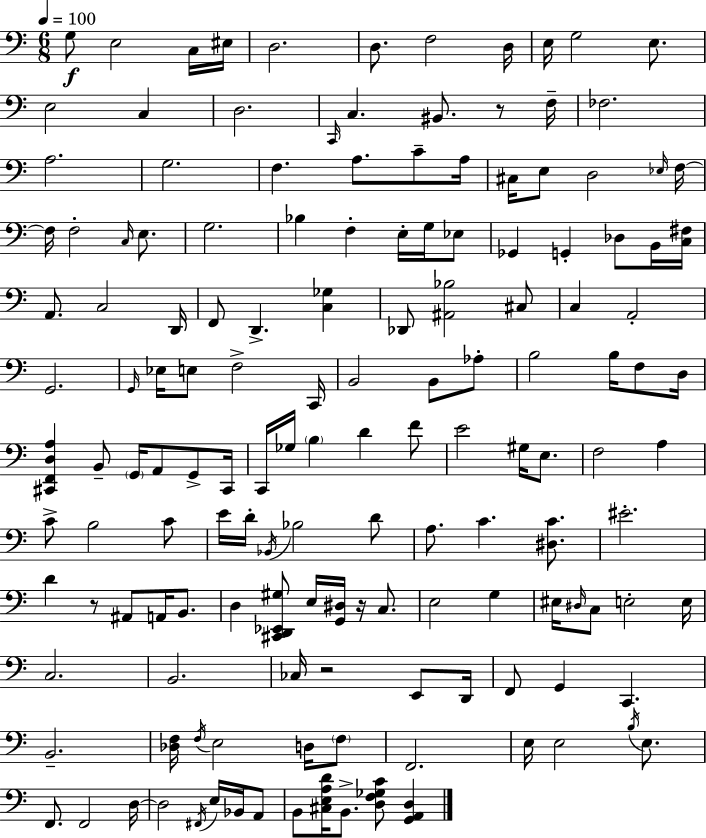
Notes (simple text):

G3/e E3/h C3/s E#3/s D3/h. D3/e. F3/h D3/s E3/s G3/h E3/e. E3/h C3/q D3/h. {C2/s} C3/q. B#2/e. R/e F3/s Fb3/h. A3/h. G3/h. F3/q. A3/e. C4/e A3/s C#3/s E3/e D3/h {Eb3/s} F3/s F3/s F3/h {C3/s} E3/e. G3/h. Bb3/q F3/q E3/s G3/s Eb3/e Gb2/q G2/q Db3/e B2/s [C3,F#3]/s A2/e. C3/h D2/s F2/e D2/q. [C3,Gb3]/q Db2/e [A#2,Bb3]/h C#3/e C3/q A2/h G2/h. {G2/s} Eb3/s E3/e F3/h C2/s B2/h B2/e Ab3/e B3/h B3/s F3/e D3/s [C#2,F2,D3,A3]/q B2/e G2/s A2/e G2/e C#2/s C2/s Gb3/s B3/q D4/q F4/e E4/h G#3/s E3/e. F3/h A3/q C4/e B3/h C4/e E4/s D4/s {Bb2/s} Bb3/h D4/e A3/e. C4/q. [D#3,C4]/e. E#4/h. D4/q R/e A#2/e A2/s B2/e. D3/q [C#2,D2,Eb2,G#3]/e E3/s [G2,D#3]/s R/s C3/e. E3/h G3/q E#3/s {D#3/s} C3/e E3/h E3/s C3/h. B2/h. Cb3/s R/h E2/e D2/s F2/e G2/q C2/q. B2/h. [Db3,F3]/s {F3/s} E3/h D3/s F3/e F2/h. E3/s E3/h {B3/s} E3/e. F2/e. F2/h D3/s D3/h {F#2/s} E3/s Bb2/s A2/e B2/e [C#3,E3,A3,D4]/s B2/e. [D3,F3,Gb3,C4]/e [G2,A2,D3]/q